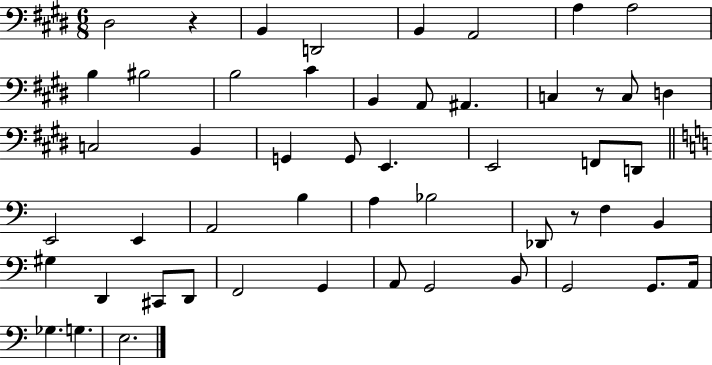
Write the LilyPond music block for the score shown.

{
  \clef bass
  \numericTimeSignature
  \time 6/8
  \key e \major
  dis2 r4 | b,4 d,2 | b,4 a,2 | a4 a2 | \break b4 bis2 | b2 cis'4 | b,4 a,8 ais,4. | c4 r8 c8 d4 | \break c2 b,4 | g,4 g,8 e,4. | e,2 f,8 d,8 | \bar "||" \break \key c \major e,2 e,4 | a,2 b4 | a4 bes2 | des,8 r8 f4 b,4 | \break gis4 d,4 cis,8 d,8 | f,2 g,4 | a,8 g,2 b,8 | g,2 g,8. a,16 | \break ges4. g4. | e2. | \bar "|."
}